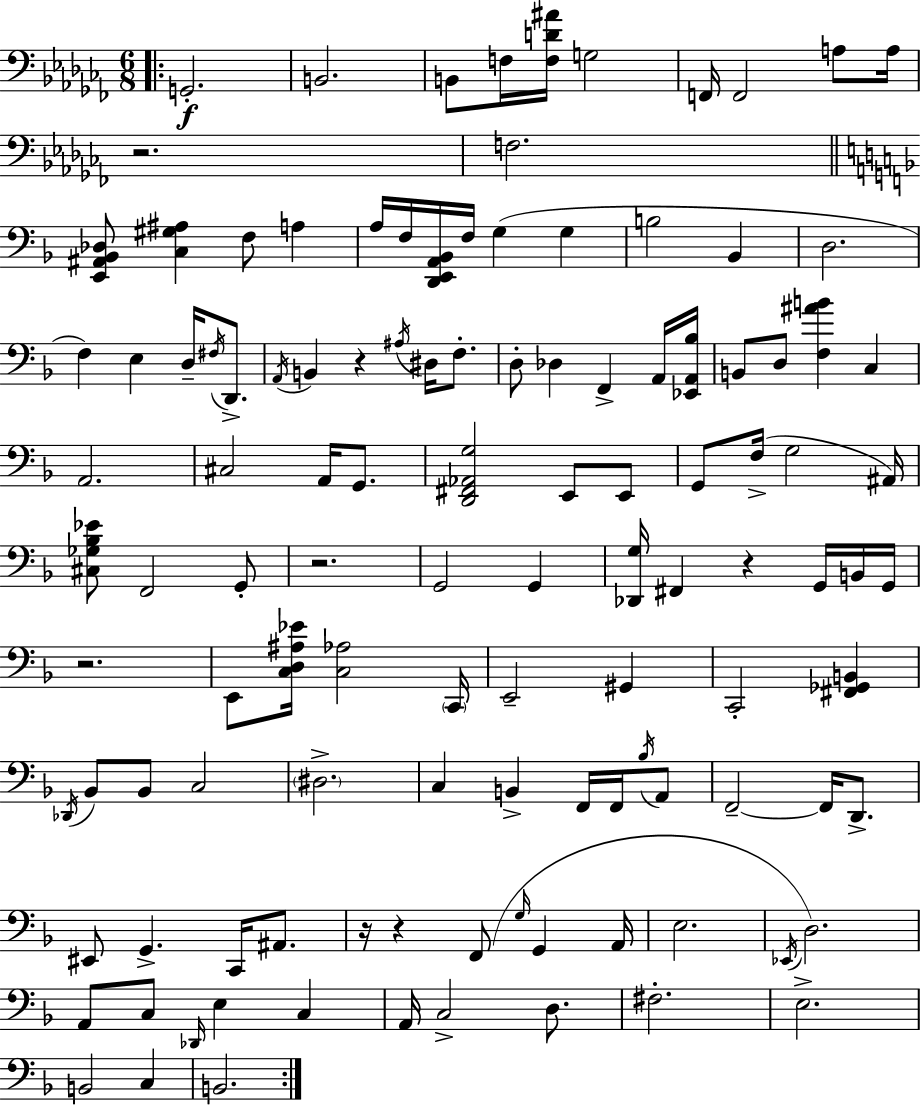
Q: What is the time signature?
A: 6/8